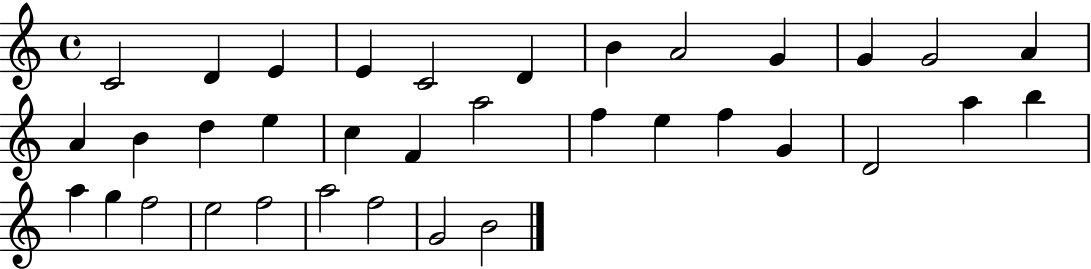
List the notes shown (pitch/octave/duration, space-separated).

C4/h D4/q E4/q E4/q C4/h D4/q B4/q A4/h G4/q G4/q G4/h A4/q A4/q B4/q D5/q E5/q C5/q F4/q A5/h F5/q E5/q F5/q G4/q D4/h A5/q B5/q A5/q G5/q F5/h E5/h F5/h A5/h F5/h G4/h B4/h